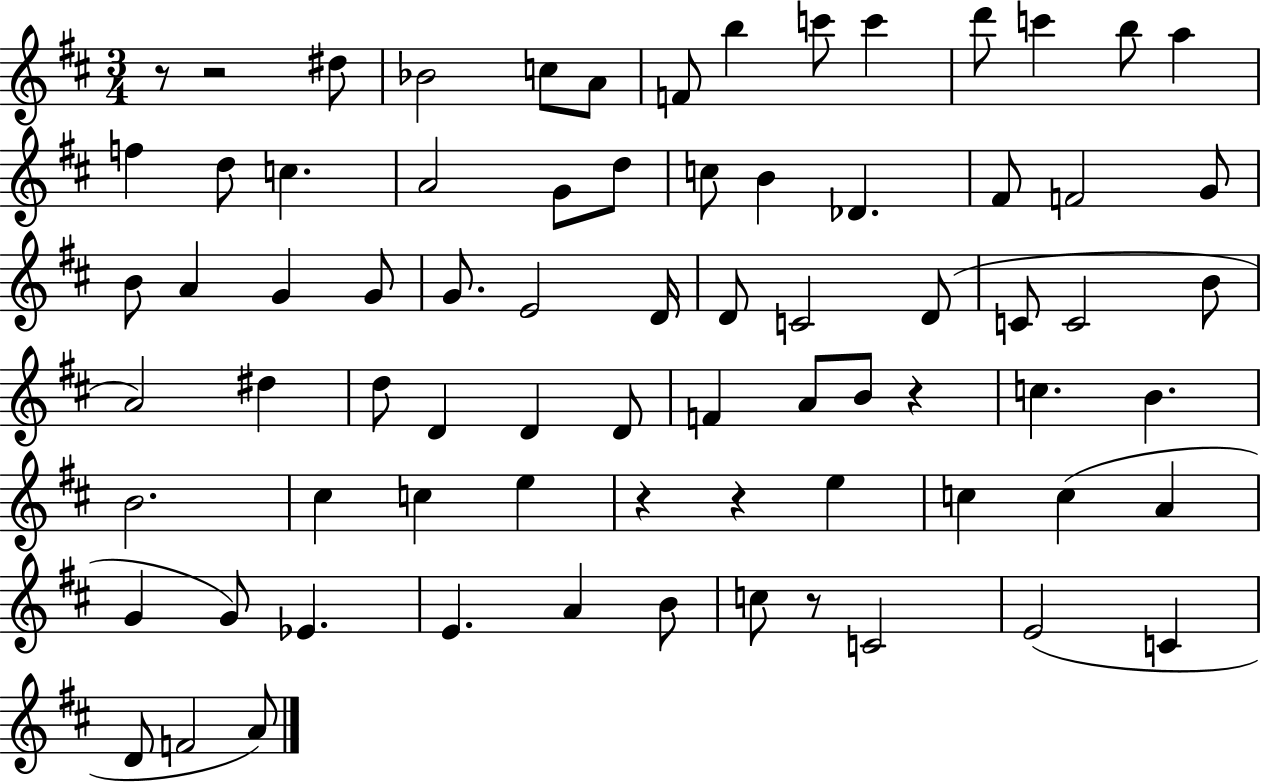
X:1
T:
M:3/4
L:1/8
K:D
z z4 ^d | _B4 =c A | =F b2 =c' =c'2 | d' =c'2 b a2 |
=f2 d =c3 | A4 G d | =c B2 _D3 | F =F4 G |
B A2 G2 G | G3/2 E4 D/2 | D =C4 (D | =C =C4 B |
A4) ^d2 | d D2 D2 D | =F2 A B z2 | =c3 B3 |
B6 | c2 =c2 e2 | z2 z2 e2 | =c2 (=c2 A2 |
G2 G) _E3 | E3 A2 B | =c z =C4 | (E4 =C2 |
D =F4 A) |]